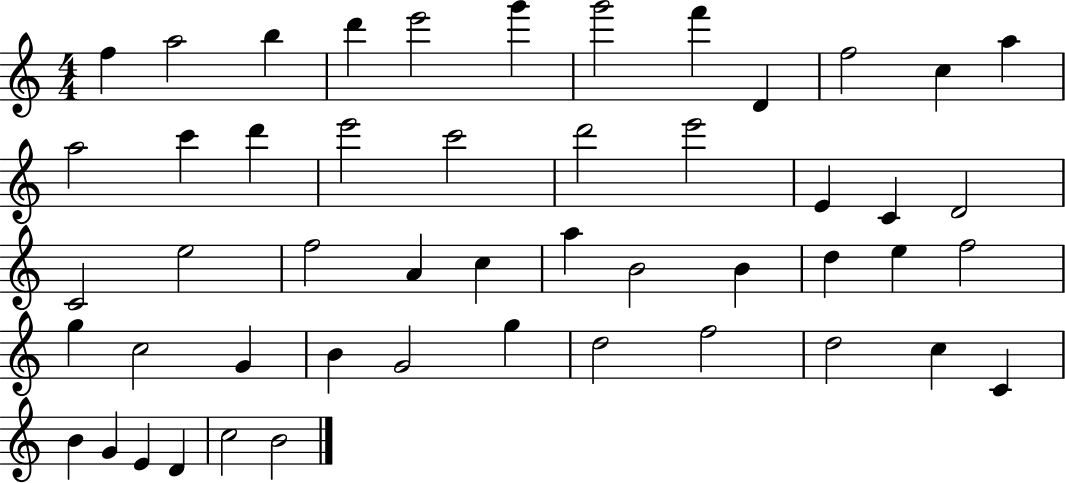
{
  \clef treble
  \numericTimeSignature
  \time 4/4
  \key c \major
  f''4 a''2 b''4 | d'''4 e'''2 g'''4 | g'''2 f'''4 d'4 | f''2 c''4 a''4 | \break a''2 c'''4 d'''4 | e'''2 c'''2 | d'''2 e'''2 | e'4 c'4 d'2 | \break c'2 e''2 | f''2 a'4 c''4 | a''4 b'2 b'4 | d''4 e''4 f''2 | \break g''4 c''2 g'4 | b'4 g'2 g''4 | d''2 f''2 | d''2 c''4 c'4 | \break b'4 g'4 e'4 d'4 | c''2 b'2 | \bar "|."
}